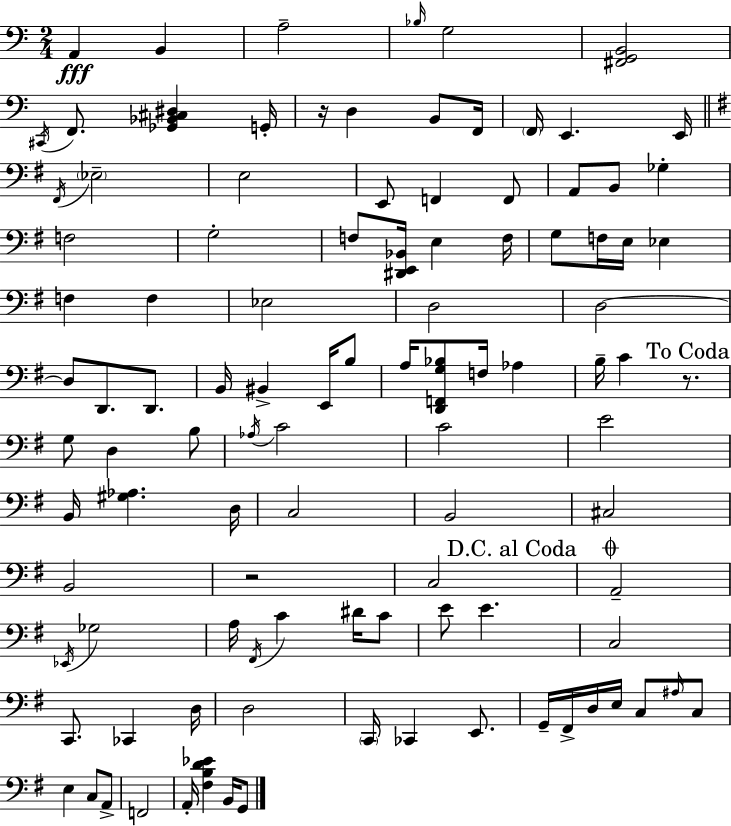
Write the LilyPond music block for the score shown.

{
  \clef bass
  \numericTimeSignature
  \time 2/4
  \key c \major
  a,4\fff b,4 | a2-- | \grace { bes16 } g2 | <fis, g, b,>2 | \break \acciaccatura { cis,16 } f,8. <ges, bes, cis dis>4 g,16-. | r16 d4 b,8 f,16 | \parenthesize f,16 e,4. e,16 | \bar "||" \break \key g \major \acciaccatura { fis,16 } \parenthesize ees2-- | e2 | e,8 f,4 f,8 | a,8 b,8 ges4-. | \break f2 | g2-. | f8 <dis, e, bes,>16 e4 f16 | g8 f16 e16 ees4 | \break f4 f4 | ees2 | d2 | d2~ | \break d8 d,8. d,8. | b,16 bis,4-> e,16 b8 | a16 <d, f, g bes>8 f16 aes4 | b16-- c'4 r8. | \break \once \override Score.RehearsalMark.break-visibility = #begin-of-line-invisible \once \override Score.RehearsalMark.self-alignment-X = #RIGHT \mark "To Coda" g8 d4 b8 | \acciaccatura { aes16 } c'2 | c'2 | e'2 | \break b,16 <gis aes>4. d16 | c2 | b,2 | cis2 | \break b,2 | r2 | c2 | \once \override Score.RehearsalMark.break-visibility = #begin-of-line-invisible \once \override Score.RehearsalMark.self-alignment-X = #RIGHT \mark "D.C. al Coda" <>^\markup { \musicglyph "scripts.coda" } a,2-- | \break \acciaccatura { ees,16 } ges2 | a16 \acciaccatura { fis,16 } c'4 dis'16 c'8 | e'8 e'4. | c2 | \break c,8. ces,4 d16 | d2 | \parenthesize c,16 ces,4 e,8. | g,16-- fis,16-> d16 e16 c8 \grace { ais16 } c8 | \break e4 c8 a,8-> | f,2 | a,16-. <fis b d' ees'>4 b,16 g,8 | \bar "|."
}